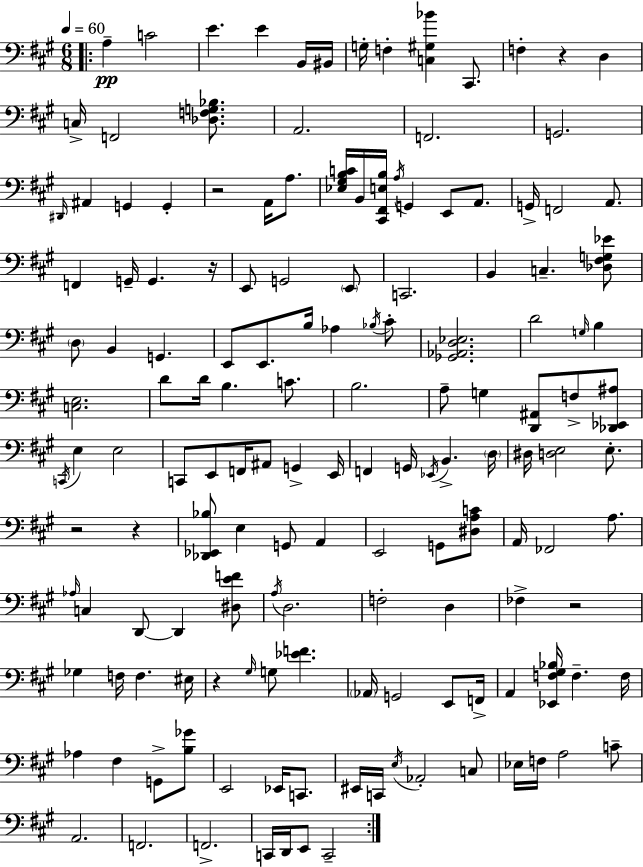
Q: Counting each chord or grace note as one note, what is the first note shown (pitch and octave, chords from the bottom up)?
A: A3